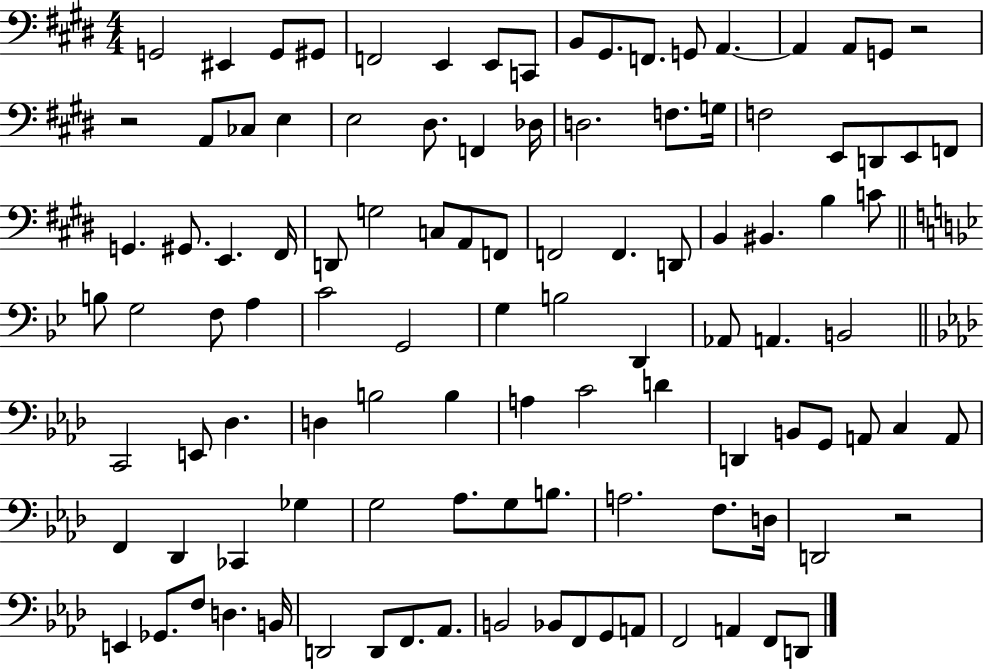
X:1
T:
M:4/4
L:1/8
K:E clef=bass
=G,,4 ^E,,2 =G,, ^G,, | =F,,4 E,,2 E,, =C,, | B,, G,,3/2 =F,,3/2 =G,, A,,3- | A,,2 A,, =G,, z4 |
z4 A,, _C, E,2 | E,4 D,3/2 =F,,2 _D,/2 | =D,6 =F,3/2 =G,/2 | =F,4 E,, =D,, E,, =F,, |
=G,,3 ^G,,3/2 E,,3 F,,/2 | =D,, =G,4 =C, A,, =F,, | =F,,4 =F,,3 =D,, | B,,2 ^B,,3 =B,2 =C ||
K:Bb clef=bass
=B, G,4 F, A,2 | C4 G,,4 | G,2 =B,4 D,,2 | _A,, =A,,3 =B,,4 ||
K:Fm clef=bass
C,,4 =E,, D,3 | =D,2 =B,4 =B,2 | =A,2 C4 =D2 | =D,,2 =B,, G,, =A,, C,2 =A,, |
F,,2 D,,2 _C,,2 _G,2 | G,4 A,3/2 G, =B,3/2 | =A,6 F,3/2 =D,/2 | =D,,4 z4 |
=E,,2 _G,,3/2 F, =D,3 =B,,/2 | =D,,4 =D,, F,,3/2 A,,3/2 | =B,,4 _B,, F,, G,, =A,, | F,,4 =A,,2 F,, =D,, |]